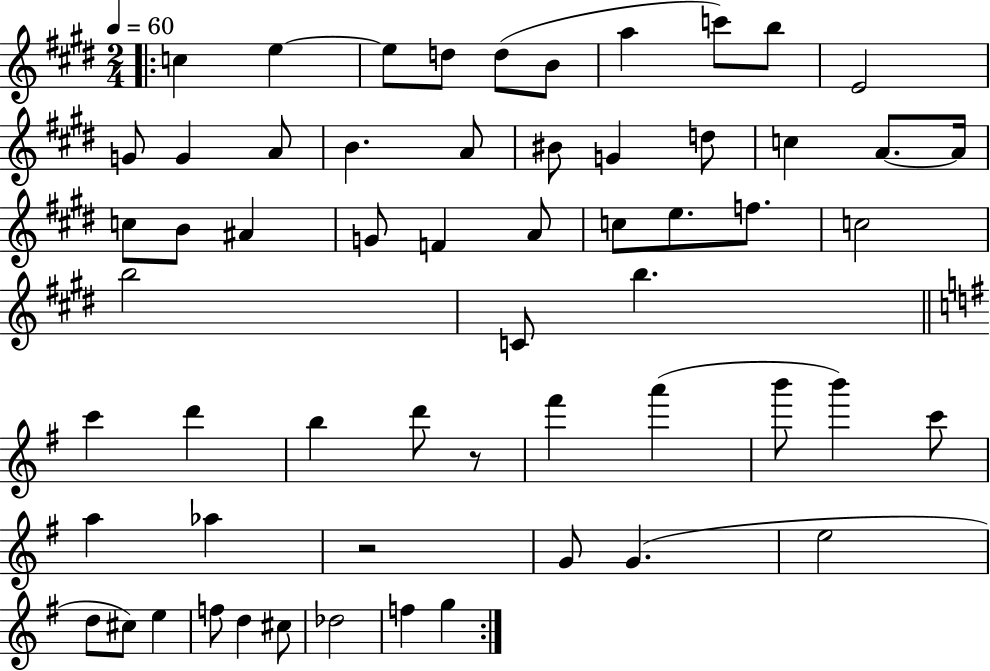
C5/q E5/q E5/e D5/e D5/e B4/e A5/q C6/e B5/e E4/h G4/e G4/q A4/e B4/q. A4/e B#4/e G4/q D5/e C5/q A4/e. A4/s C5/e B4/e A#4/q G4/e F4/q A4/e C5/e E5/e. F5/e. C5/h B5/h C4/e B5/q. C6/q D6/q B5/q D6/e R/e F#6/q A6/q B6/e B6/q C6/e A5/q Ab5/q R/h G4/e G4/q. E5/h D5/e C#5/e E5/q F5/e D5/q C#5/e Db5/h F5/q G5/q